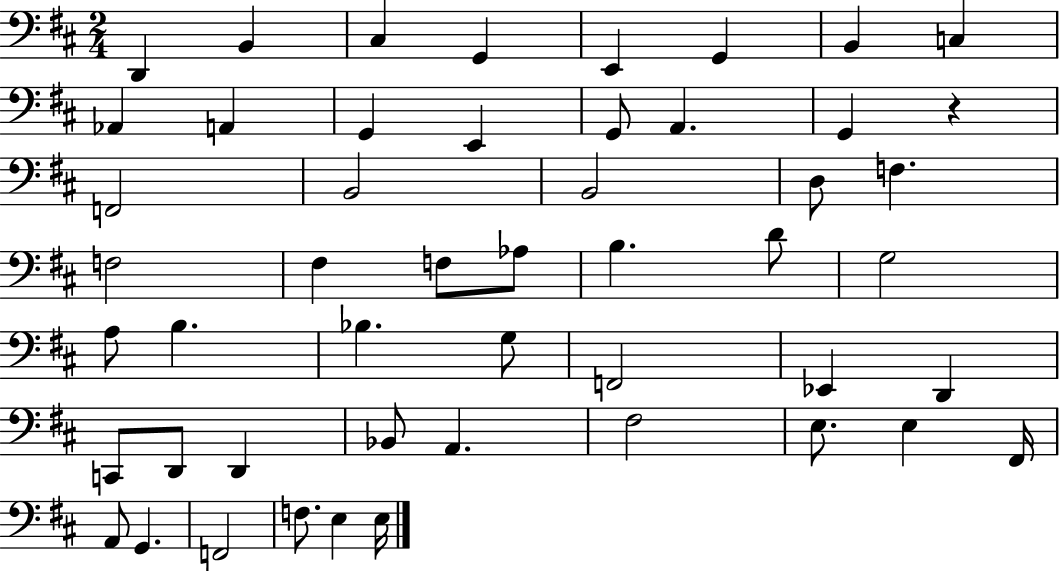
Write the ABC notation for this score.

X:1
T:
M:2/4
L:1/8
K:D clef=bass
D,,2 B,,2 | C,2 G,,2 | E,,2 G,,2 | B,,2 =C,2 |
_A,,2 =A,,2 | G,,2 E,,2 | G,, A,,3 | G,,2 z2 |
=F,,4 | B,,4 | B,,4 | D, =F,3 |
=F,4 | F,2 =F, _A, | B,3 D | G,4 |
A, B,3 | _B,3 G, | =F,,4 | _E,,2 D,,2 |
=C,, D,, D,,2 | _B,, A,,3 | F,4 | E,3/2 E,2 F,,/2 |
A,, G,,3 | =F,,4 | =F,3/2 E,2 E,/2 |]